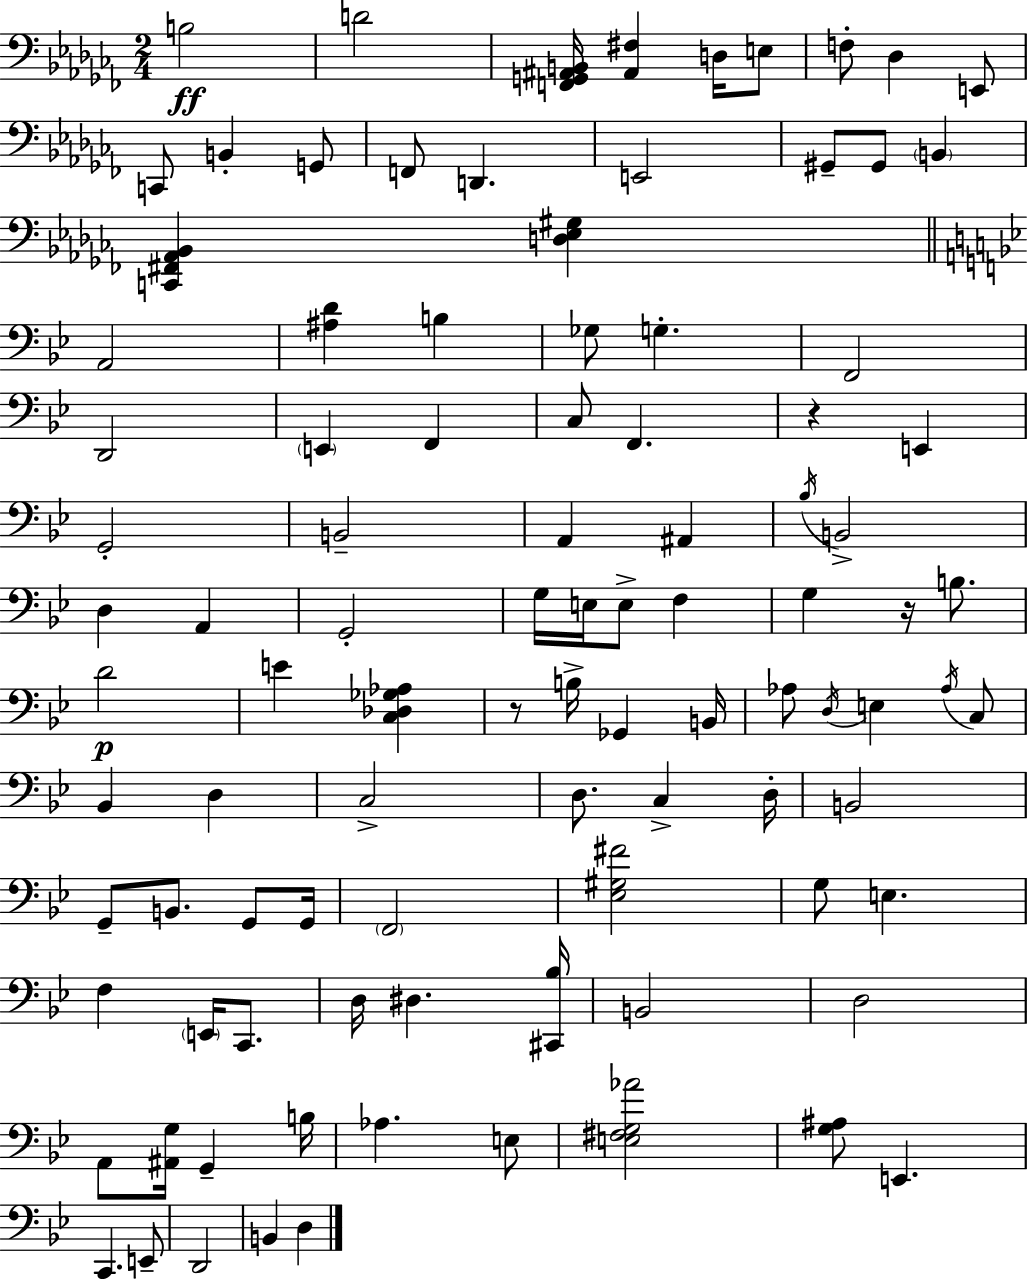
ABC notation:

X:1
T:
M:2/4
L:1/8
K:Abm clef=bass
!ff!=B,4 | =D4 | [=F,,=G,,^A,,=B,,]/2 [^A,,^F,]2 =D,/2 =E, | .=F, D,2 =E,, |
=C,, .=B,,2 =G,, | =F,, =D,,3 | =E,,4 | !tenuto!^G,, ^G,, =B,,2 |
[=C,,^F,,A,,B,,]2 [=D,E,^G,]2 ||
K:Bb clef=bass
A,,4 | [^A,D]2 =B,2 | _G, .=G,3 | F,,4 |
D,,4 | =E,,2 F,,2 | C, F,,3 | z2 =E,,2 |
.G,,4 | !tenuto!=B,,4 | A,,2 ^A,,2 | {/B,/2} !accent!=B,,4 |
D,2 A,,2 | .G,,4 | G,/2 =E,/2 !accent!=E, F,2 | G,2 z/2 =B,3/2 |
!p!D4 | =E2 [C,_D,_G,_A,]2 | z !accent!=B,/2 _G,,2 =B,,/2 | _A, {/D,/2} =E,2 {/_A,/2} C, |
B,,2 D,2 | !accent!C,4 | D,3/2 !accent!C,2 .D,/2 | =B,,4 |
!tenuto!G,, =B,,3/2 G,, G,,/2 | F,,4 | [E,^G,^F]4 | G, =E,3 |
F,2 =E,,/2 C,,3/2 | D,/2 ^D,3 [^C,,B,]/2 | =B,,4 | D,4 |
A,, [^A,,G,]/2 !tenuto!G,,2 =B,/2 | _A,3 =E, | [=E,^F,G,_A]4 | [G,^A,] =E,,3 |
C,,3 !tenuto!=E,, | D,,4 | =B,,2 D,2 |]